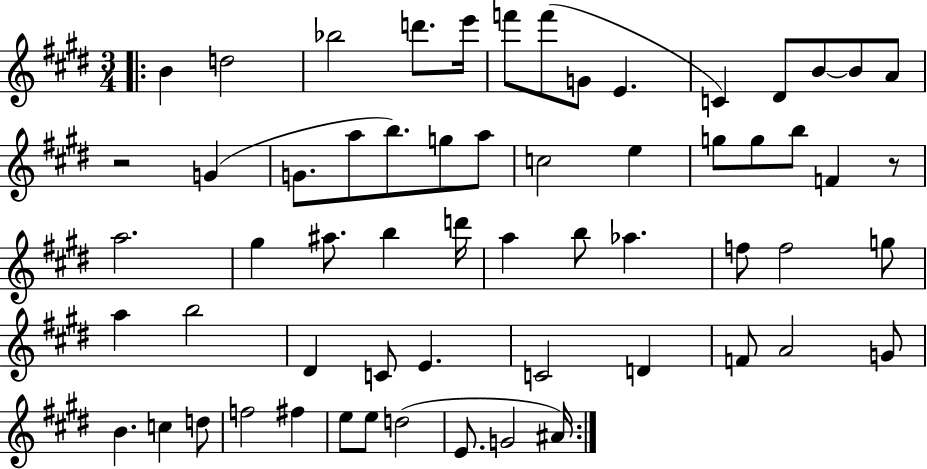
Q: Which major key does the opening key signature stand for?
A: E major